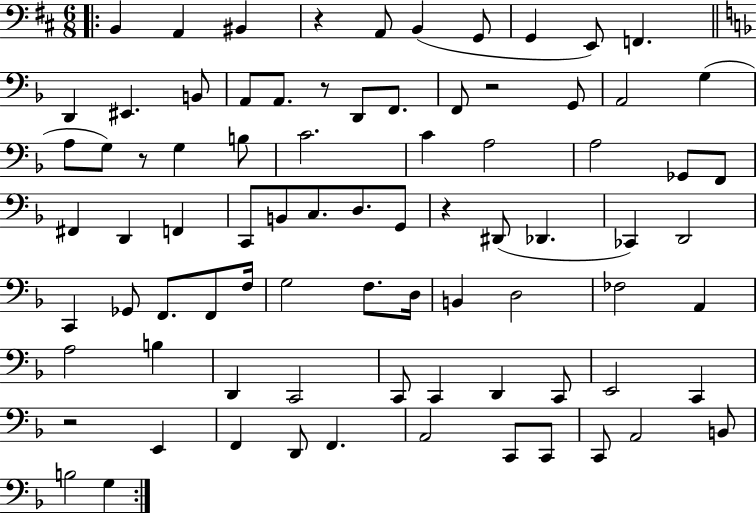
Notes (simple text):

B2/q A2/q B#2/q R/q A2/e B2/q G2/e G2/q E2/e F2/q. D2/q E#2/q. B2/e A2/e A2/e. R/e D2/e F2/e. F2/e R/h G2/e A2/h G3/q A3/e G3/e R/e G3/q B3/e C4/h. C4/q A3/h A3/h Gb2/e F2/e F#2/q D2/q F2/q C2/e B2/e C3/e. D3/e. G2/e R/q D#2/e Db2/q. Cb2/q D2/h C2/q Gb2/e F2/e. F2/e F3/s G3/h F3/e. D3/s B2/q D3/h Fb3/h A2/q A3/h B3/q D2/q C2/h C2/e C2/q D2/q C2/e E2/h C2/q R/h E2/q F2/q D2/e F2/q. A2/h C2/e C2/e C2/e A2/h B2/e B3/h G3/q